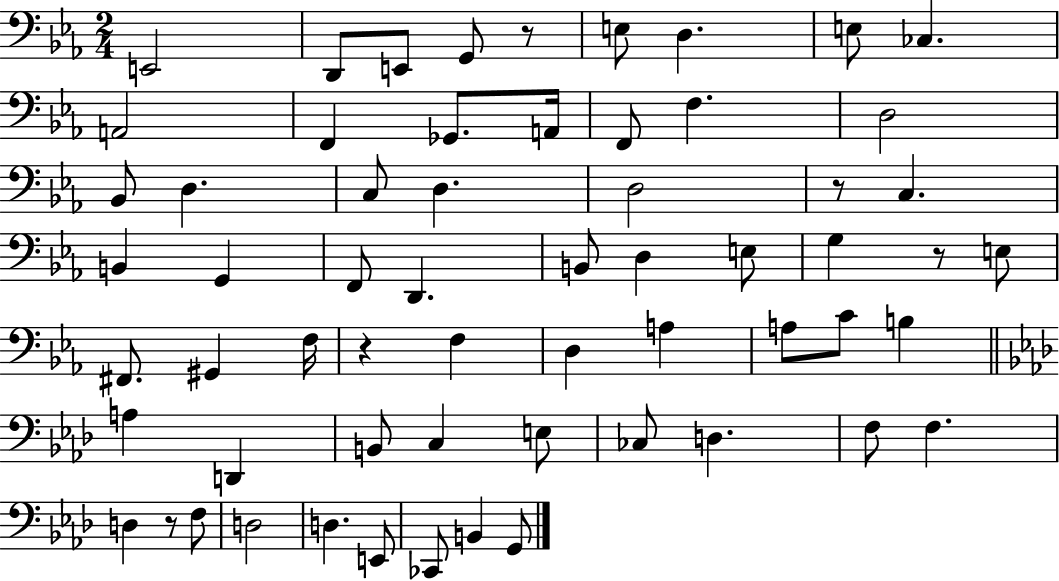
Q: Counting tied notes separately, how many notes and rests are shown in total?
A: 61